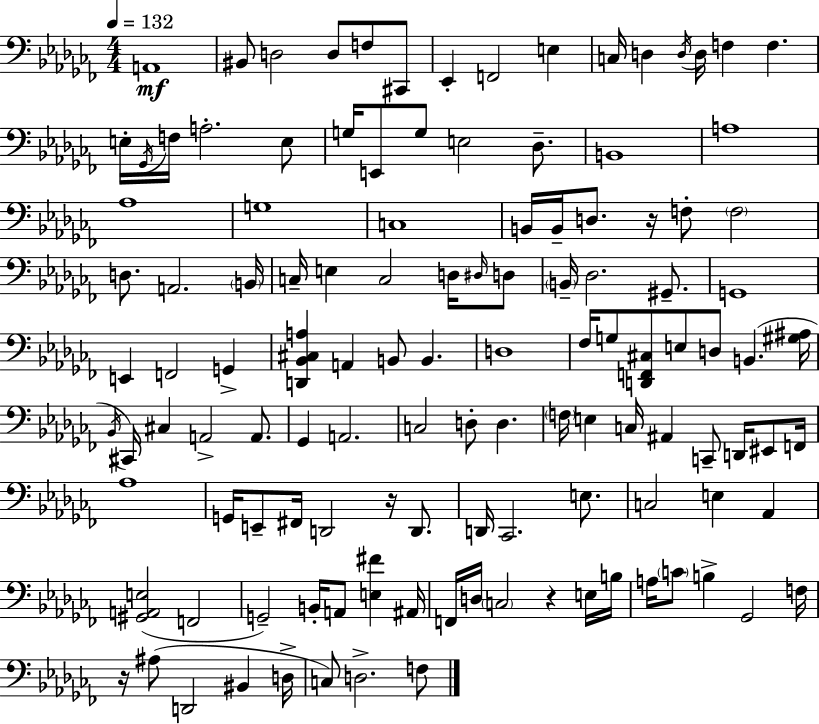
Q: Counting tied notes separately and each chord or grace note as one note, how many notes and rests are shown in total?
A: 121